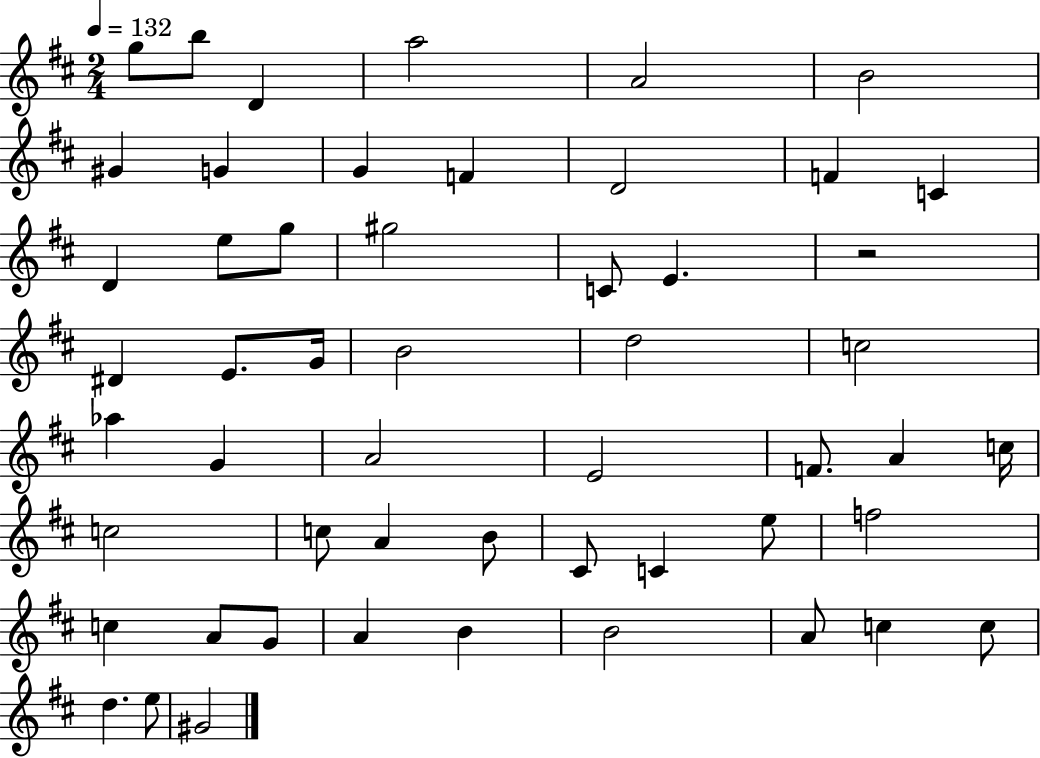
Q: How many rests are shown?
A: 1